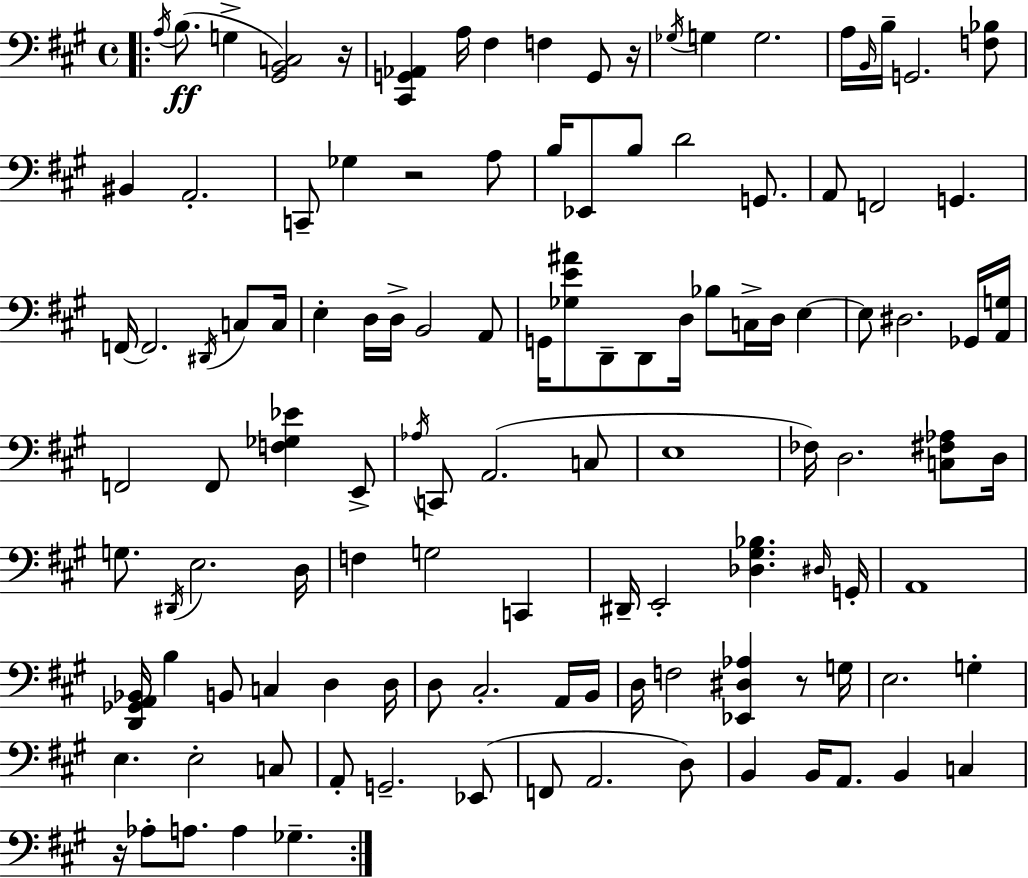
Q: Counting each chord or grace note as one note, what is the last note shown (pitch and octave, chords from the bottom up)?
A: Gb3